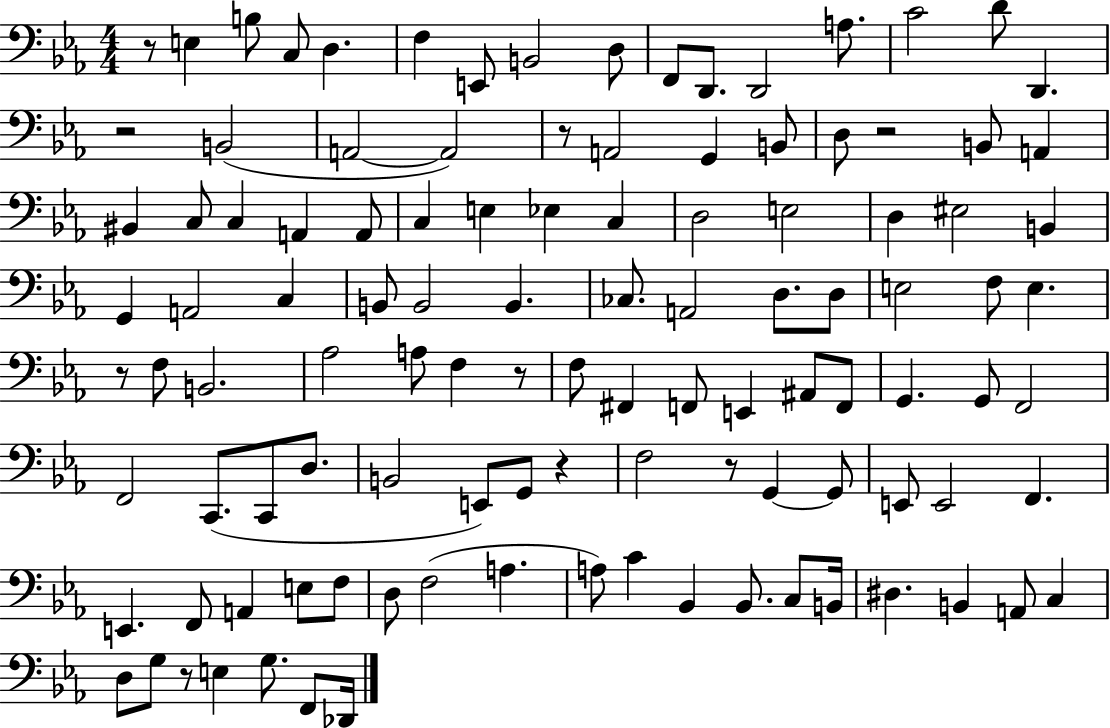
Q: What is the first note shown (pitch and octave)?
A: E3